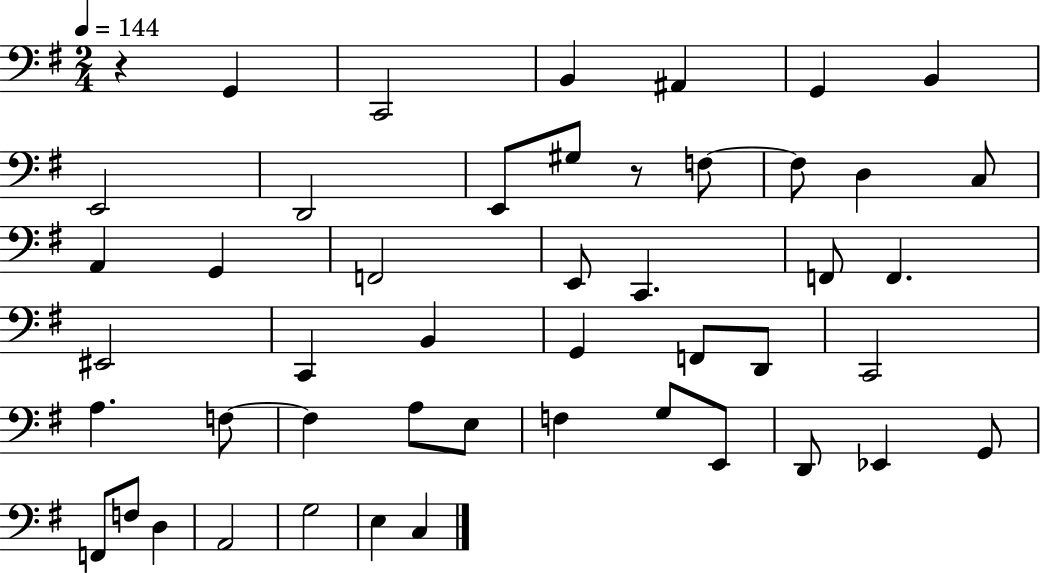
{
  \clef bass
  \numericTimeSignature
  \time 2/4
  \key g \major
  \tempo 4 = 144
  r4 g,4 | c,2 | b,4 ais,4 | g,4 b,4 | \break e,2 | d,2 | e,8 gis8 r8 f8~ | f8 d4 c8 | \break a,4 g,4 | f,2 | e,8 c,4. | f,8 f,4. | \break eis,2 | c,4 b,4 | g,4 f,8 d,8 | c,2 | \break a4. f8~ | f4 a8 e8 | f4 g8 e,8 | d,8 ees,4 g,8 | \break f,8 f8 d4 | a,2 | g2 | e4 c4 | \break \bar "|."
}